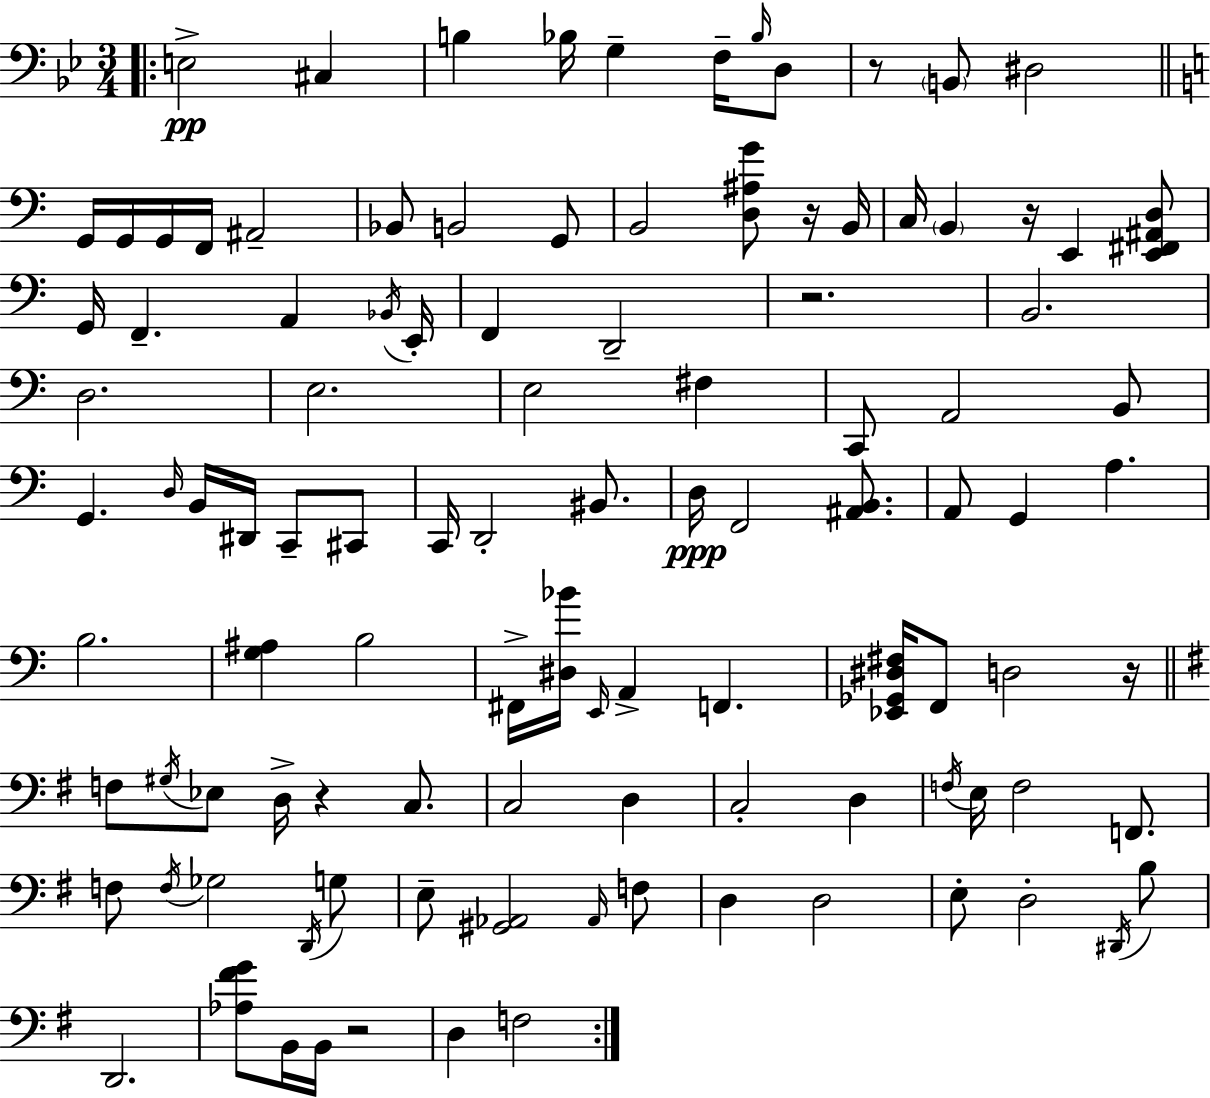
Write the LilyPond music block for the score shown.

{
  \clef bass
  \numericTimeSignature
  \time 3/4
  \key bes \major
  \repeat volta 2 { \bar ".|:" e2->\pp cis4 | b4 bes16 g4-- f16-- \grace { bes16 } d8 | r8 \parenthesize b,8 dis2 | \bar "||" \break \key c \major g,16 g,16 g,16 f,16 ais,2-- | bes,8 b,2 g,8 | b,2 <d ais g'>8 r16 b,16 | c16 \parenthesize b,4 r16 e,4 <e, fis, ais, d>8 | \break g,16 f,4.-- a,4 \acciaccatura { bes,16 } e,16-. | f,4 d,2-- | r2. | b,2. | \break d2. | e2. | e2 fis4 | c,8 a,2 b,8 | \break g,4. \grace { d16 } b,16 dis,16 c,8-- cis,8 | c,16 d,2-. bis,8. | d16\ppp f,2 <ais, b,>8. | a,8 g,4 a4. | \break b2. | <g ais>4 b2 | fis,16-> <dis bes'>16 \grace { e,16 } a,4-> f,4. | <ees, ges, dis fis>16 f,8 d2 r16 | \break \bar "||" \break \key g \major f8 \acciaccatura { gis16 } ees8 d16-> r4 c8. | c2 d4 | c2-. d4 | \acciaccatura { f16 } e16 f2 f,8. | \break f8 \acciaccatura { f16 } ges2 \acciaccatura { d,16 } g8 | e8-- <gis, aes,>2 \grace { aes,16 } f8 | d4 d2 | e8-. d2-. \acciaccatura { dis,16 } b8 | \break d,2. | <aes fis' g'>8 b,16 b,16 r2 | d4 f2 | }
}